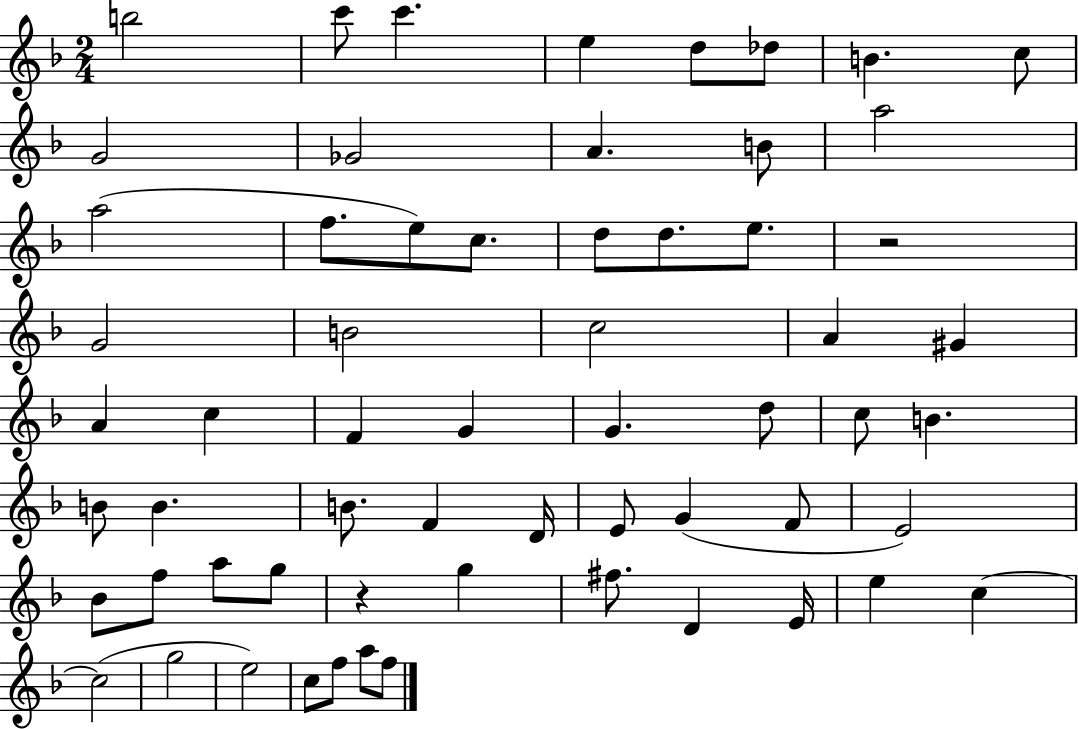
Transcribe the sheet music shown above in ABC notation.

X:1
T:
M:2/4
L:1/8
K:F
=b4 | c' c'3 | e2 d _d | =B3 c |
G4 | _G4 | A3 =B | a4 |
(a4 | f3/2 e) c3/2 | d d3/2 e3/2 | z4 |
G4 | =B4 | c4 | A2 ^G2 |
A2 c2 | F2 G2 | G3 d | c =B3 |
=B =B3 | =B3/2 F2 D/2 | E (G2 F | E4) |
B f a g | z2 g2 | ^f3/2 D2 E/2 | e2 c2- |
(c4 | g4 | e4) | c f a f |]